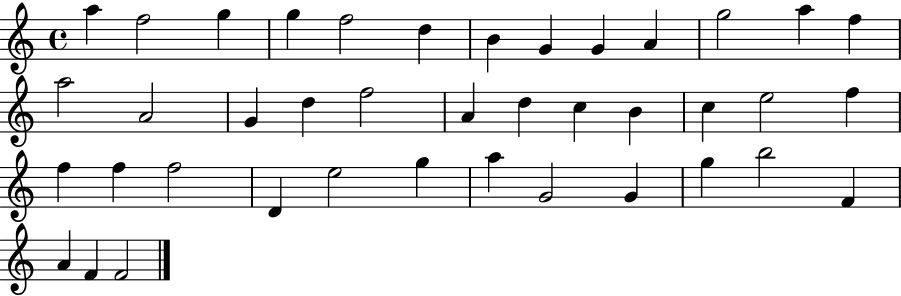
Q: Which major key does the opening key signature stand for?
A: C major